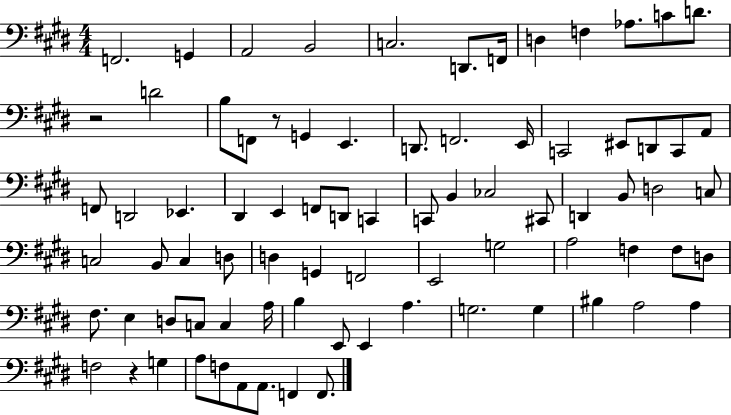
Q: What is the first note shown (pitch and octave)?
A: F2